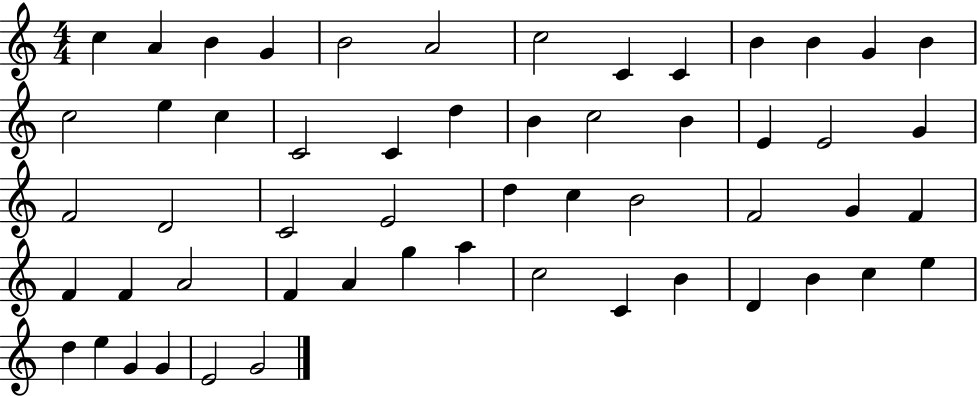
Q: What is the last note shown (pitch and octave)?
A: G4